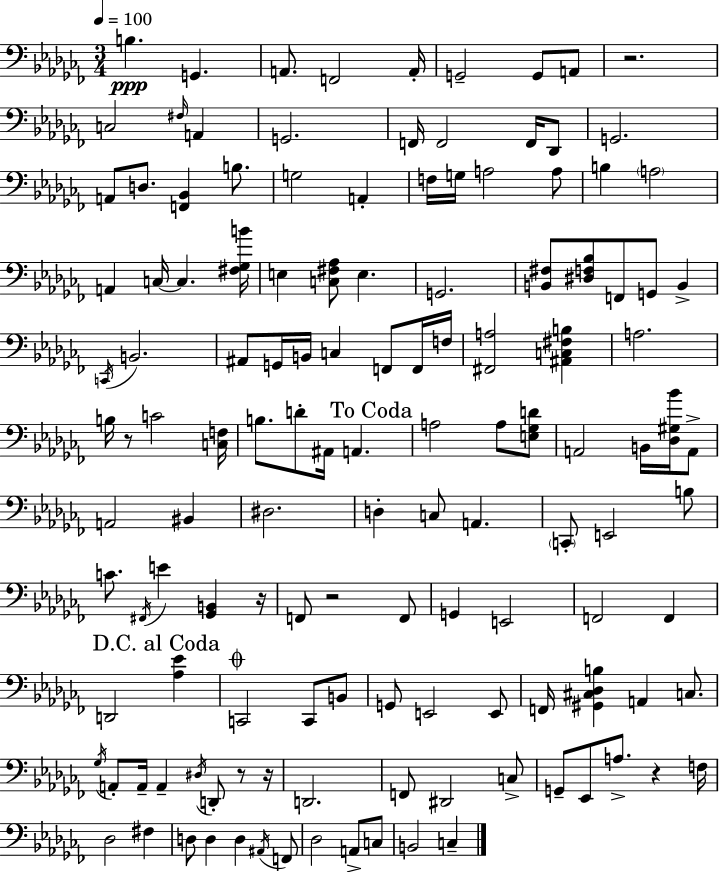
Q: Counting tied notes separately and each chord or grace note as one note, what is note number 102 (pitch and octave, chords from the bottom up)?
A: A2